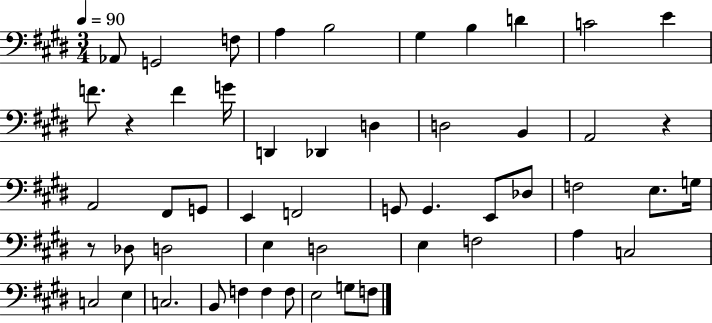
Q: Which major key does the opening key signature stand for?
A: E major